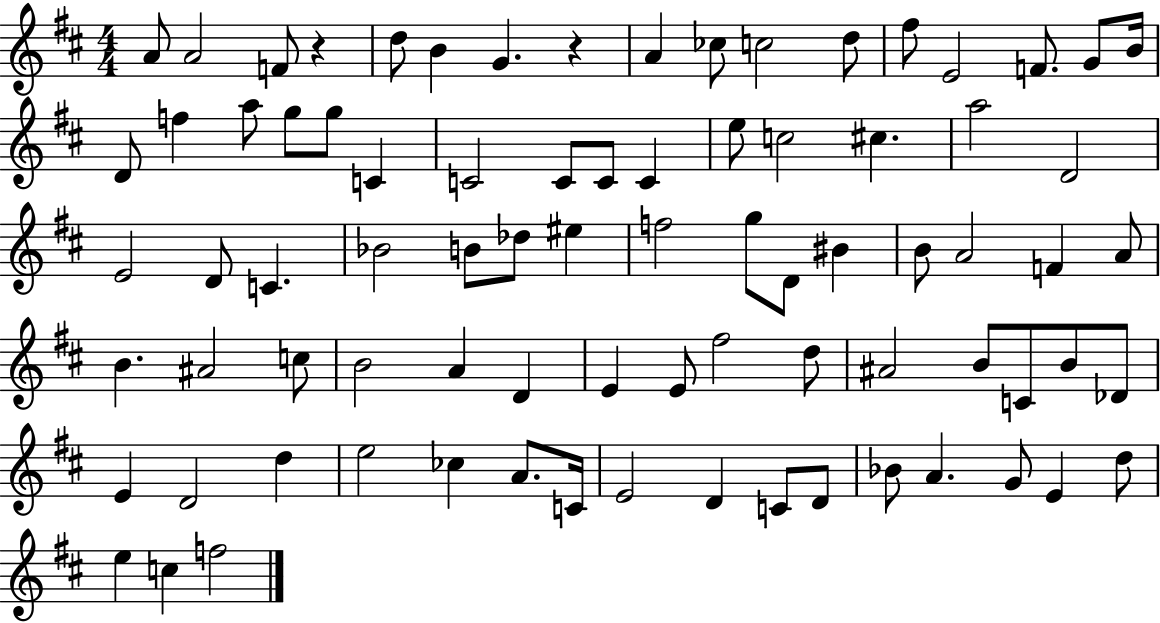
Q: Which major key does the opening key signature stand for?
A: D major